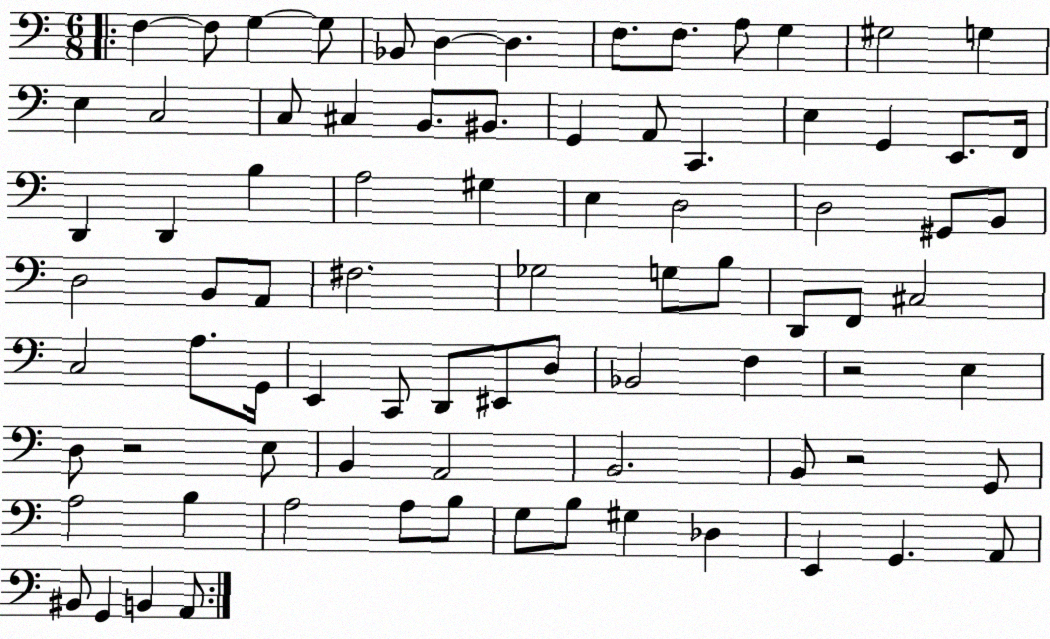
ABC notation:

X:1
T:
M:6/8
L:1/8
K:C clef=bass
|: F,2- F, G,2- G, | _B,, D,2- D,3 | F,3/2 F,3/2 A, G,2 | ^G,4 =G,2 |
E,2 C,4 | C, ^C,2 B,,3/2 ^B,,3/2 | G,,2 A,, C,,3 | E,2 G,,2 E,,3/2 F,,/2 |
D,,2 D,,2 B,2 | A,4 ^G,2 | E,2 D,4 | D,4 ^G,, B,, |
D,4 B,, A,, | ^F,6 | _G,4 =G, B, | D,, F,, ^C,4 |
C,4 A,3/2 G,,/2 | E,,2 C,, D,, ^E,, D, | _B,,4 F,2 | z4 E,2 |
D, z4 E, | B,,2 A,,4 | B,,6 | B,, z4 G,, |
A,4 B,2 | A,4 A, B, | G, B, ^G,2 _D,2 | E,,2 G,,3 A,, |
^B,, G,,2 =B,,2 A,, :|